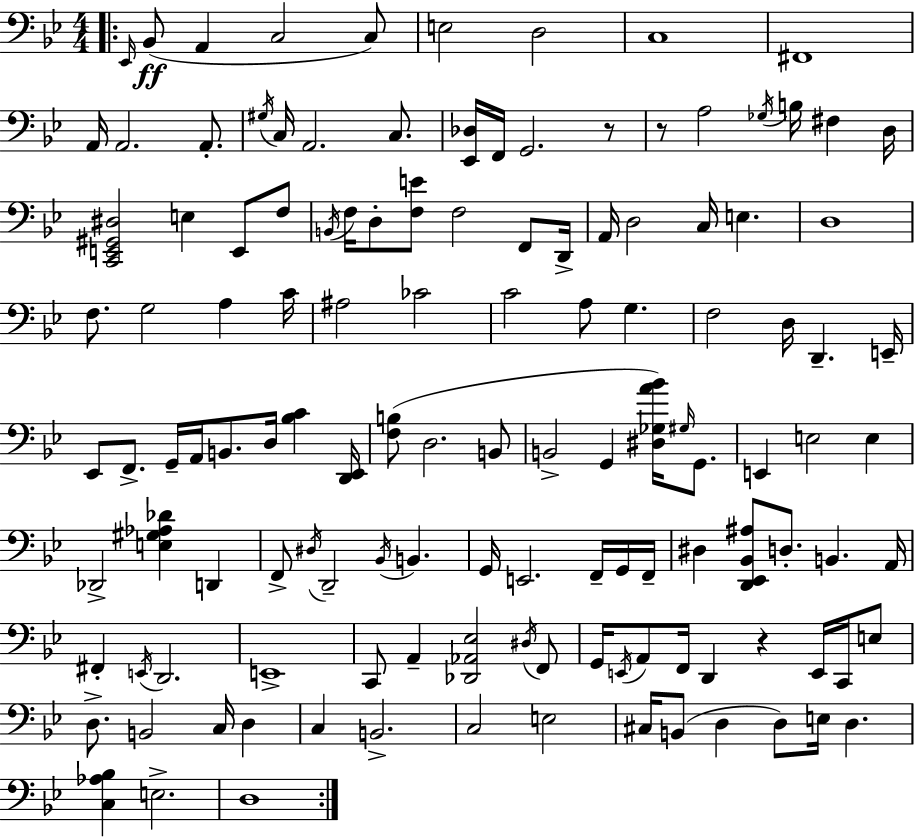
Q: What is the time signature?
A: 4/4